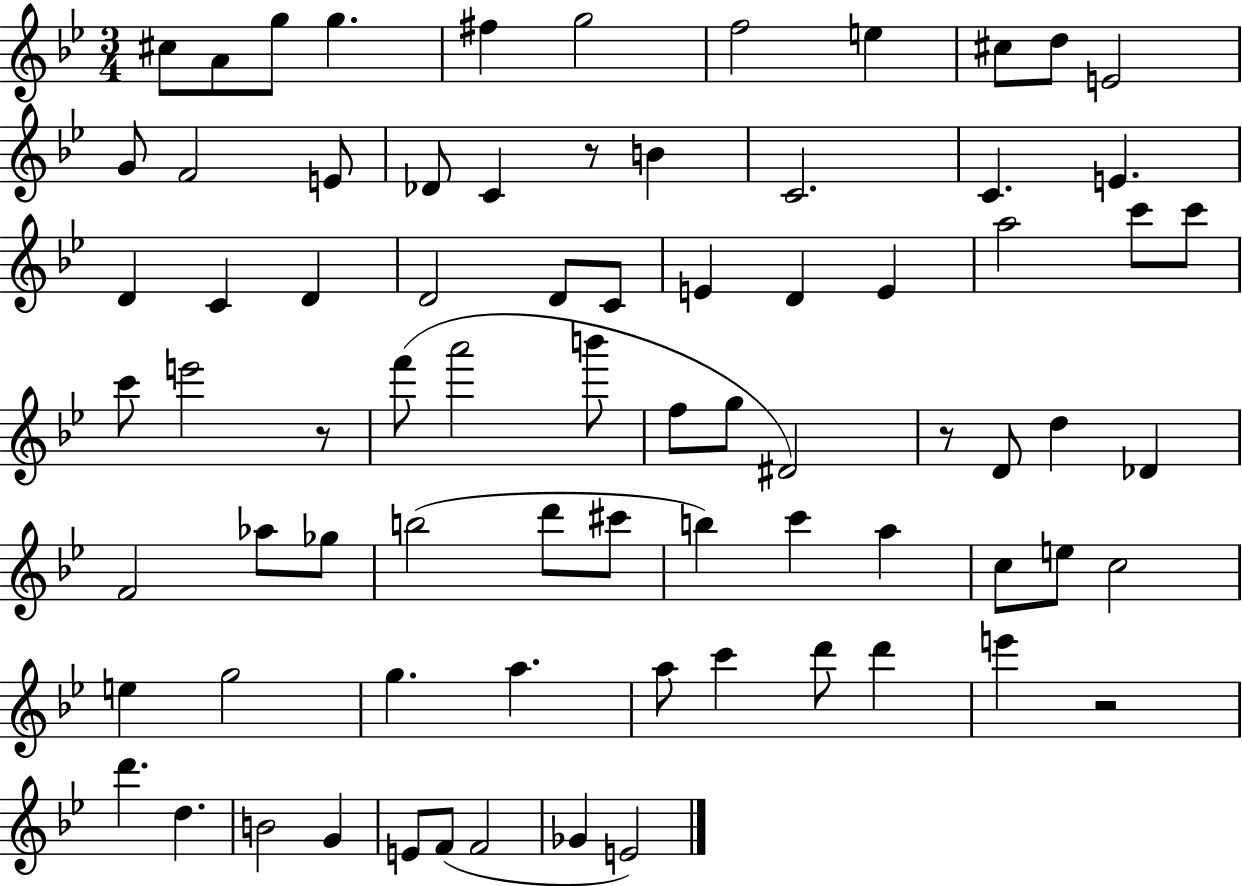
X:1
T:
M:3/4
L:1/8
K:Bb
^c A g g3 | ^f2 g4 | f4 =e2 | ^c d =E4 |
G F4 =E | _D C2 z =B2 | C6 | C3 =E3 |
D2 C2 D2 | D4 D C | =E2 D2 =E2 | a4 c' c' |
c' =e'4 z | (f' a'4 =b' | f g ^D4) | z D d2 _D2 |
F4 _a _g | (=b4 d' ^c' | =b2) c'2 a2 | c =e c4 |
=e2 g4 | g3 a3 | a c'2 d' d'2 | =e'2 z4 |
d'3 d3 | =B4 G2 | =E (F F4 | _G2 =E4) |]